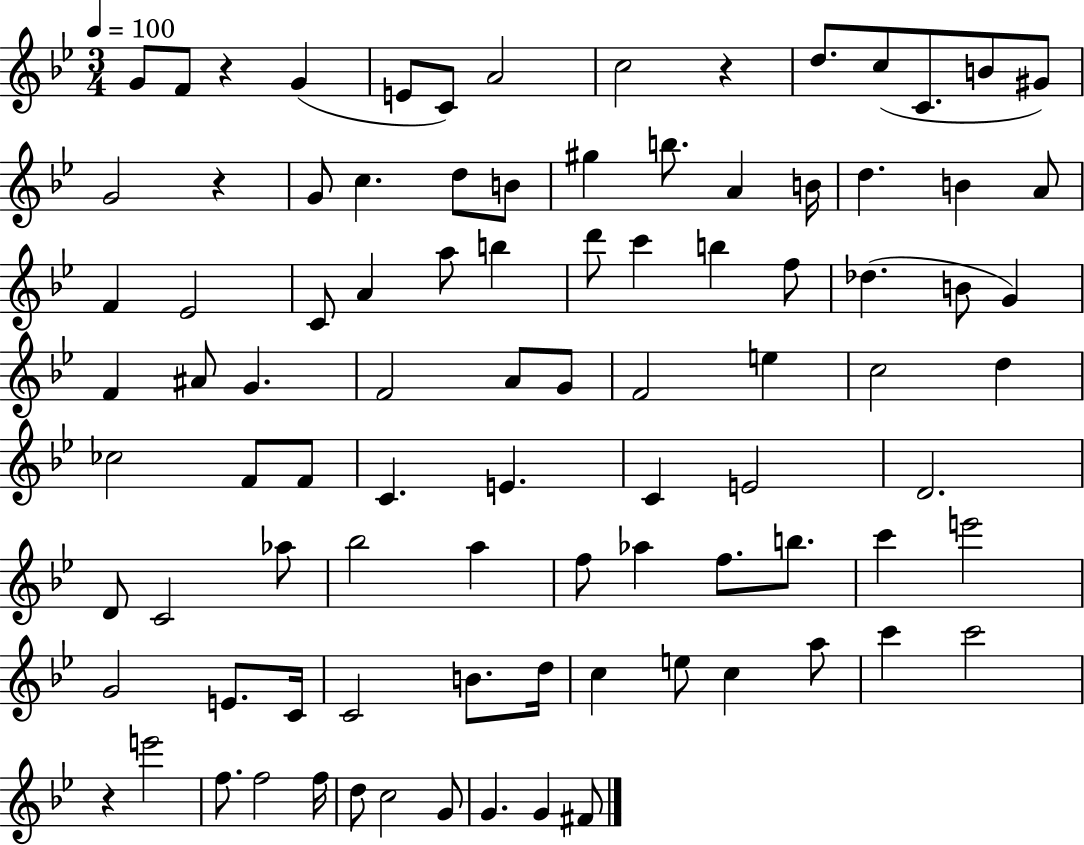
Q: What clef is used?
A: treble